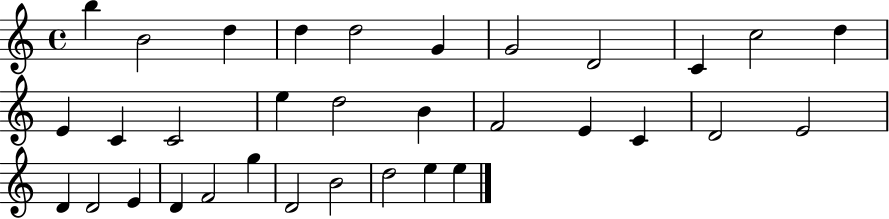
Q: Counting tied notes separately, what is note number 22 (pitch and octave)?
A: E4